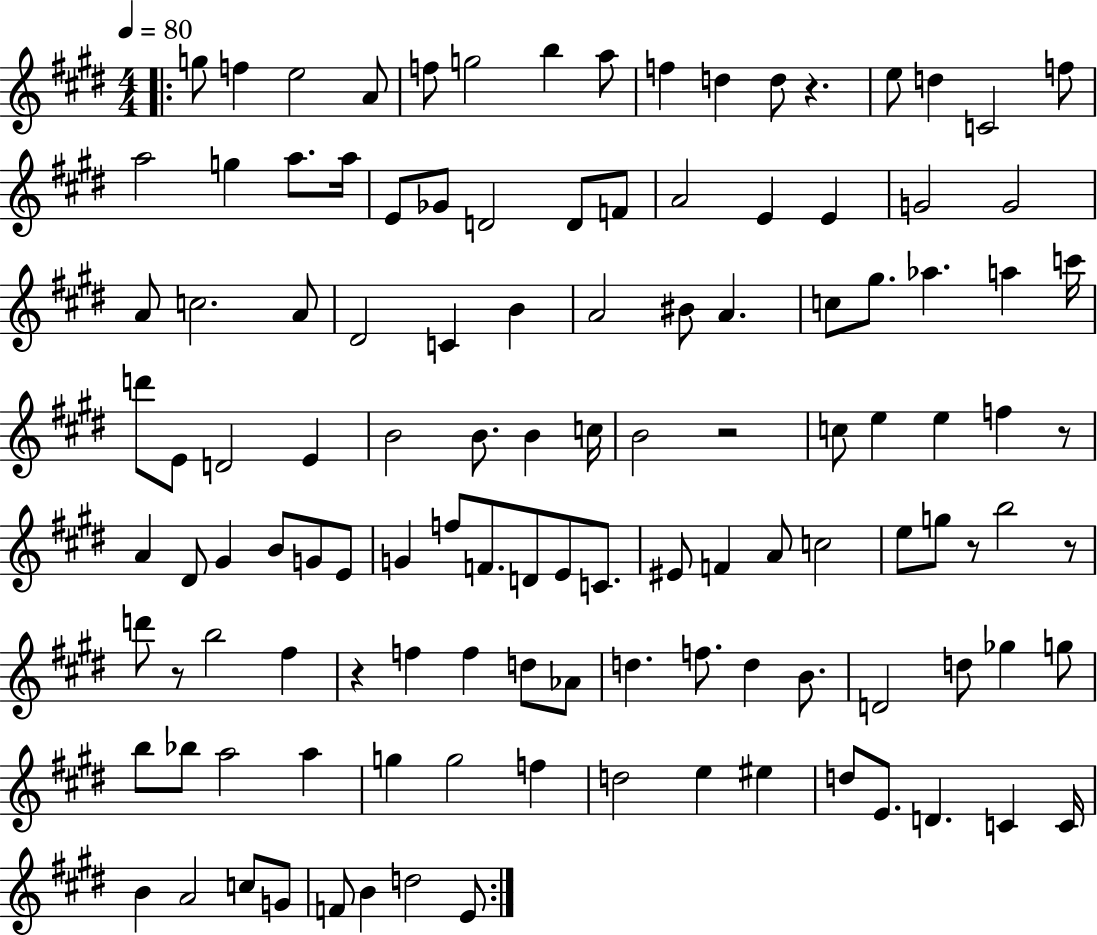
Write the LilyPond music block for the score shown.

{
  \clef treble
  \numericTimeSignature
  \time 4/4
  \key e \major
  \tempo 4 = 80
  \repeat volta 2 { \bar ".|:" g''8 f''4 e''2 a'8 | f''8 g''2 b''4 a''8 | f''4 d''4 d''8 r4. | e''8 d''4 c'2 f''8 | \break a''2 g''4 a''8. a''16 | e'8 ges'8 d'2 d'8 f'8 | a'2 e'4 e'4 | g'2 g'2 | \break a'8 c''2. a'8 | dis'2 c'4 b'4 | a'2 bis'8 a'4. | c''8 gis''8. aes''4. a''4 c'''16 | \break d'''8 e'8 d'2 e'4 | b'2 b'8. b'4 c''16 | b'2 r2 | c''8 e''4 e''4 f''4 r8 | \break a'4 dis'8 gis'4 b'8 g'8 e'8 | g'4 f''8 f'8. d'8 e'8 c'8. | eis'8 f'4 a'8 c''2 | e''8 g''8 r8 b''2 r8 | \break d'''8 r8 b''2 fis''4 | r4 f''4 f''4 d''8 aes'8 | d''4. f''8. d''4 b'8. | d'2 d''8 ges''4 g''8 | \break b''8 bes''8 a''2 a''4 | g''4 g''2 f''4 | d''2 e''4 eis''4 | d''8 e'8. d'4. c'4 c'16 | \break b'4 a'2 c''8 g'8 | f'8 b'4 d''2 e'8 | }
}